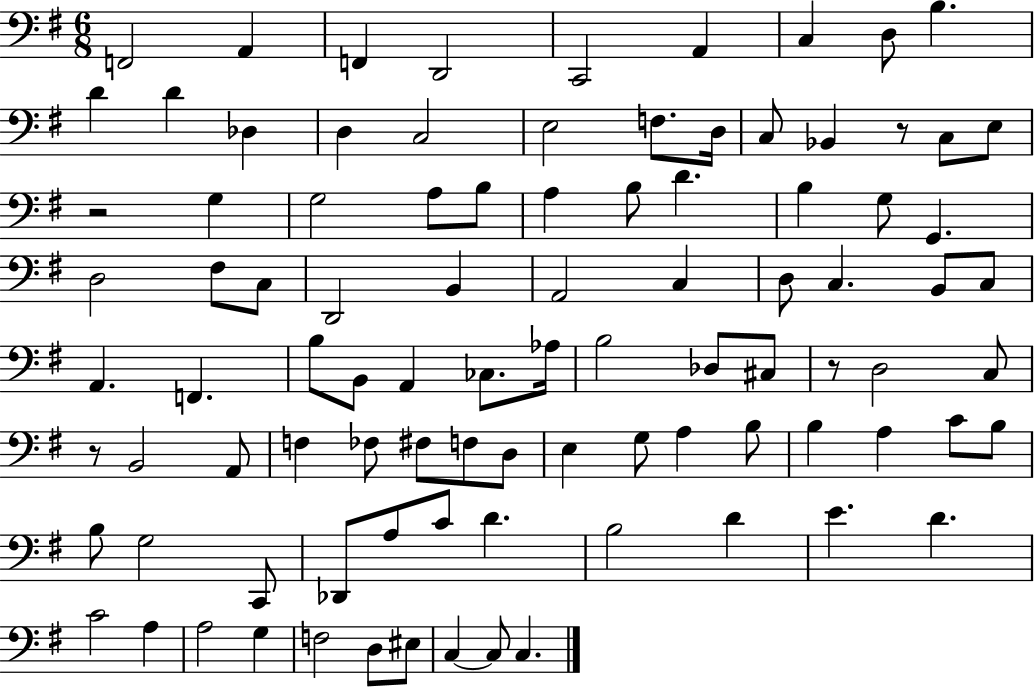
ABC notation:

X:1
T:
M:6/8
L:1/8
K:G clef=bass
=F,,4 A,,2 | =F,,2 D,,4 | C,,4 A,,2 | C,2 D, B,3 |
D2 D2 _D,2 | D,2 C,4 | E,4 =F,3/2 D,/2 | C, _B,,2 z C, E, |
z4 G,2 | G,4 A, B, | A,2 B, D3 | B,2 G, G,,3 |
D,4 F, C, | D,,4 B,,2 | A,,4 C,2 | D, C,3 B,, C, |
A,,3 =F,,3 | B, B,, A,,2 _C,3/2 _A,/2 | B,4 _D, ^C, | z D,4 C, |
z B,,4 A,, | =F,2 _F, ^F, =F, D, | E,2 G, A,2 B, | B,2 A,2 C B, |
B, G,4 C,, | _D,, A, C =D3 | B,4 D2 | E3 D3 |
C4 A,2 | A,4 G,2 | =F,4 D, ^E, | C,2- C, C,3 |]